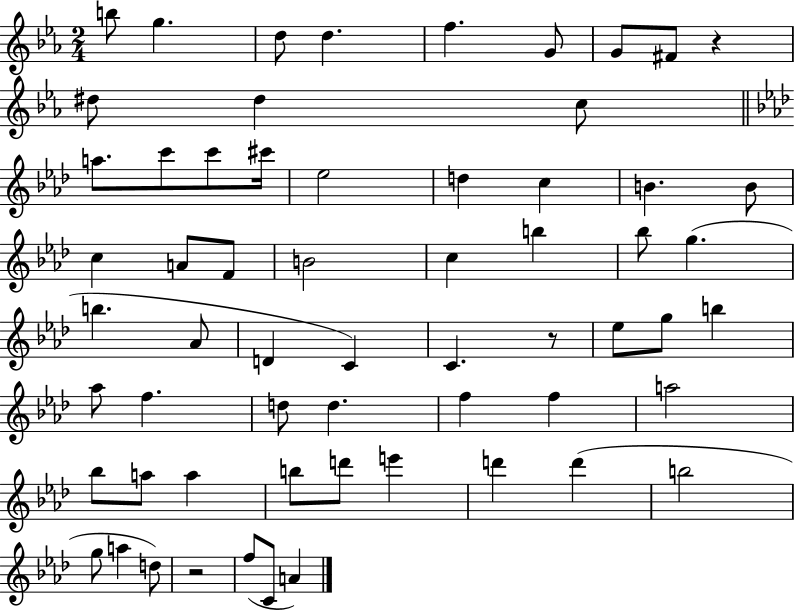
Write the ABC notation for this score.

X:1
T:
M:2/4
L:1/8
K:Eb
=b g3 | d d3 | f3 G | G ^F z2 |
^d ^d2 c ||
K:Fm
=a3/2 c' c' ^c'/2 | e4 | =d2 c2 | =B3 =B |
c2 =A F | =B4 | c2 =b2 | b (g3 |
=b3 A | =D2 C2) | C3 z | e g =b2 |
a f3 | =d =d3 | f2 f2 | =a4 |
b =a =a2 | =b =d' =e'2 | =d'2 (=d'2 | =b4 |
g =a2 =d) | z4 | (f C =A2) |]